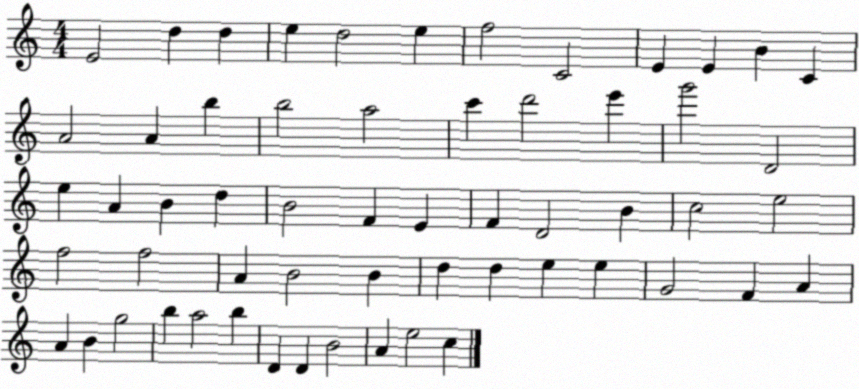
X:1
T:
M:4/4
L:1/8
K:C
E4 d2 d2 | e2 d4 e2 | f4 C4 | E2 E2 B2 C2 |
A4 A2 b2 | b4 a4 | c'2 d'4 e'2 | g'4 D4 |
e2 A2 B2 d2 | B4 F2 E2 | F2 D4 B2 | c4 e4 |
f4 f4 | A2 B4 B2 | d2 d2 e2 e2 | G4 F2 A2 |
A2 B2 g4 | b2 a4 b2 | D2 D2 B4 | A2 e4 c2 |]